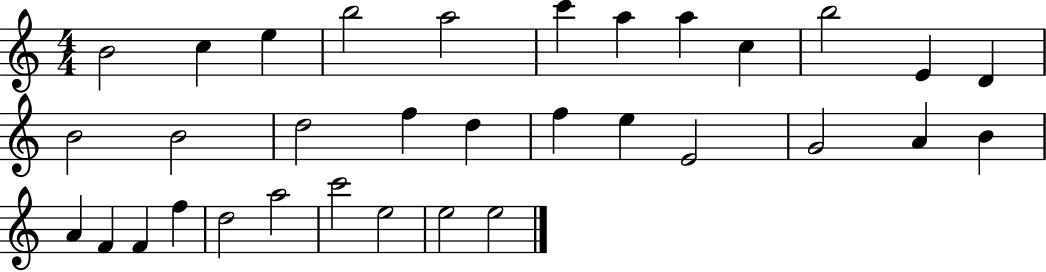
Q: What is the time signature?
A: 4/4